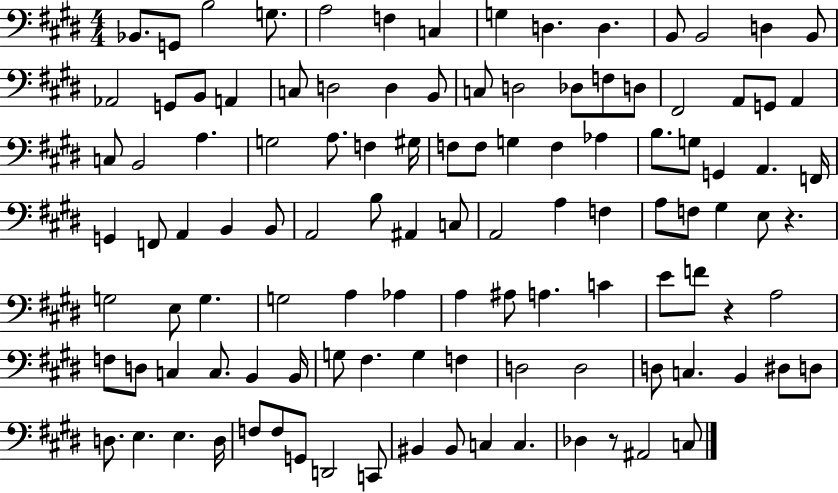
X:1
T:
M:4/4
L:1/8
K:E clef=bass
_B,,3/2 =G,, =B,4 =G,3/2 | A,4 =F,2 =C,2 | =G,2 =D,3 =D,3 | B,, B,,4 =D,2 B,, |
_A,,4 =G,, B,, =A,,2 | =C, =D,4 =D,2 B,, | =C, =D,4 _D, =F, =D, | F,,4 A,, =G,, A,,2 |
=C, B,,4 A,3 | =G,4 A,3/2 =F,2 ^G,/2 | =F, =F, =G,2 =F,2 _A,2 | B,3/2 =G, =G,,2 A,,3 =F,,/2 |
=G,,2 =F,, A,,2 B,,2 B,, | A,,4 B, ^A,,2 =C, | A,,4 A,2 =F,2 | A, =F, G,2 E, z3 |
=G,4 E, =G,3 | =G,4 A,2 _A,2 | A,2 ^A, =A,3 =C2 | E =F z2 A,4 |
=F, =D, =C,2 =C,3/2 B,,2 B,,/2 | =G, F,3 =G,2 =F,2 | =D,4 =D,4 | =D, =C,3 B,,2 ^D, =D, |
=D,3/2 E,3 E,3 =D,/2 | =F, =F, =G,, =D,,4 =C,, | ^B,,2 ^B,, =C,2 =C,3 | _D,2 z ^A,,4 =C, |]